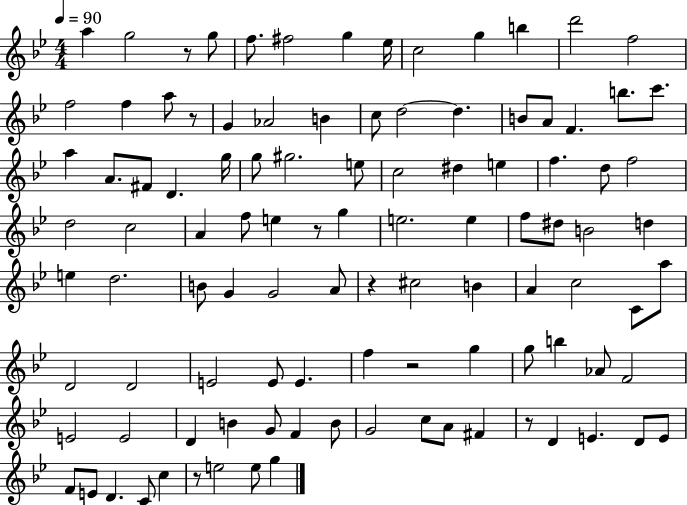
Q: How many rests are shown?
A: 7